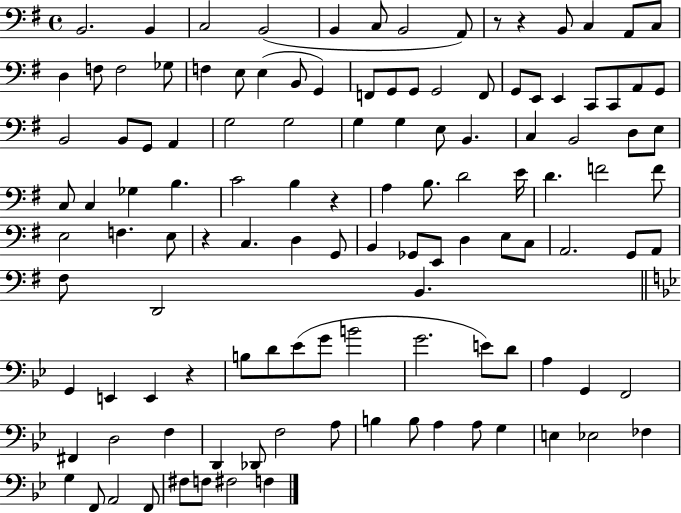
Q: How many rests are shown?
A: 5